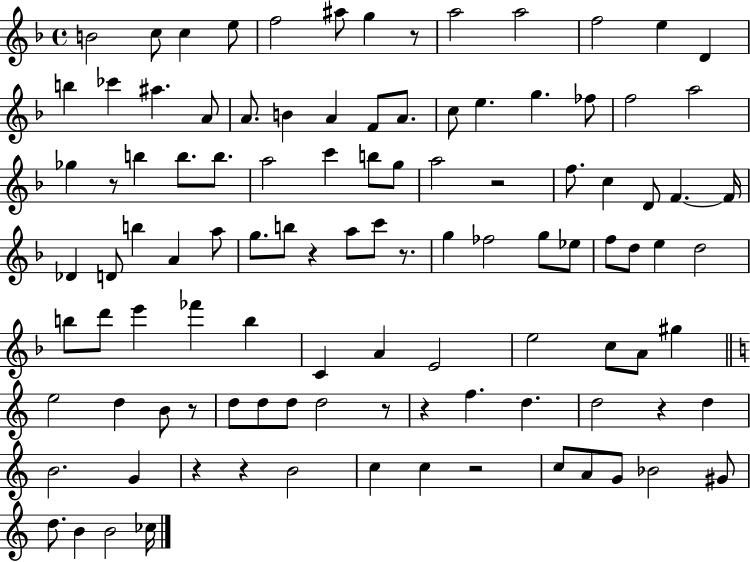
{
  \clef treble
  \time 4/4
  \defaultTimeSignature
  \key f \major
  b'2 c''8 c''4 e''8 | f''2 ais''8 g''4 r8 | a''2 a''2 | f''2 e''4 d'4 | \break b''4 ces'''4 ais''4. a'8 | a'8. b'4 a'4 f'8 a'8. | c''8 e''4. g''4. fes''8 | f''2 a''2 | \break ges''4 r8 b''4 b''8. b''8. | a''2 c'''4 b''8 g''8 | a''2 r2 | f''8. c''4 d'8 f'4.~ f'16 | \break des'4 d'8 b''4 a'4 a''8 | g''8. b''8 r4 a''8 c'''8 r8. | g''4 fes''2 g''8 ees''8 | f''8 d''8 e''4 d''2 | \break b''8 d'''8 e'''4 fes'''4 b''4 | c'4 a'4 e'2 | e''2 c''8 a'8 gis''4 | \bar "||" \break \key c \major e''2 d''4 b'8 r8 | d''8 d''8 d''8 d''2 r8 | r4 f''4. d''4. | d''2 r4 d''4 | \break b'2. g'4 | r4 r4 b'2 | c''4 c''4 r2 | c''8 a'8 g'8 bes'2 gis'8 | \break d''8. b'4 b'2 ces''16 | \bar "|."
}